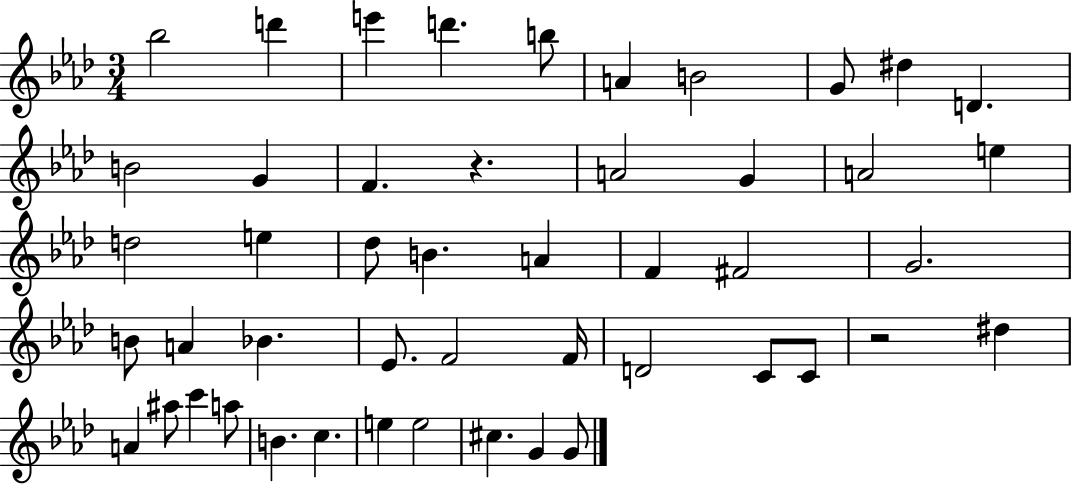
{
  \clef treble
  \numericTimeSignature
  \time 3/4
  \key aes \major
  bes''2 d'''4 | e'''4 d'''4. b''8 | a'4 b'2 | g'8 dis''4 d'4. | \break b'2 g'4 | f'4. r4. | a'2 g'4 | a'2 e''4 | \break d''2 e''4 | des''8 b'4. a'4 | f'4 fis'2 | g'2. | \break b'8 a'4 bes'4. | ees'8. f'2 f'16 | d'2 c'8 c'8 | r2 dis''4 | \break a'4 ais''8 c'''4 a''8 | b'4. c''4. | e''4 e''2 | cis''4. g'4 g'8 | \break \bar "|."
}